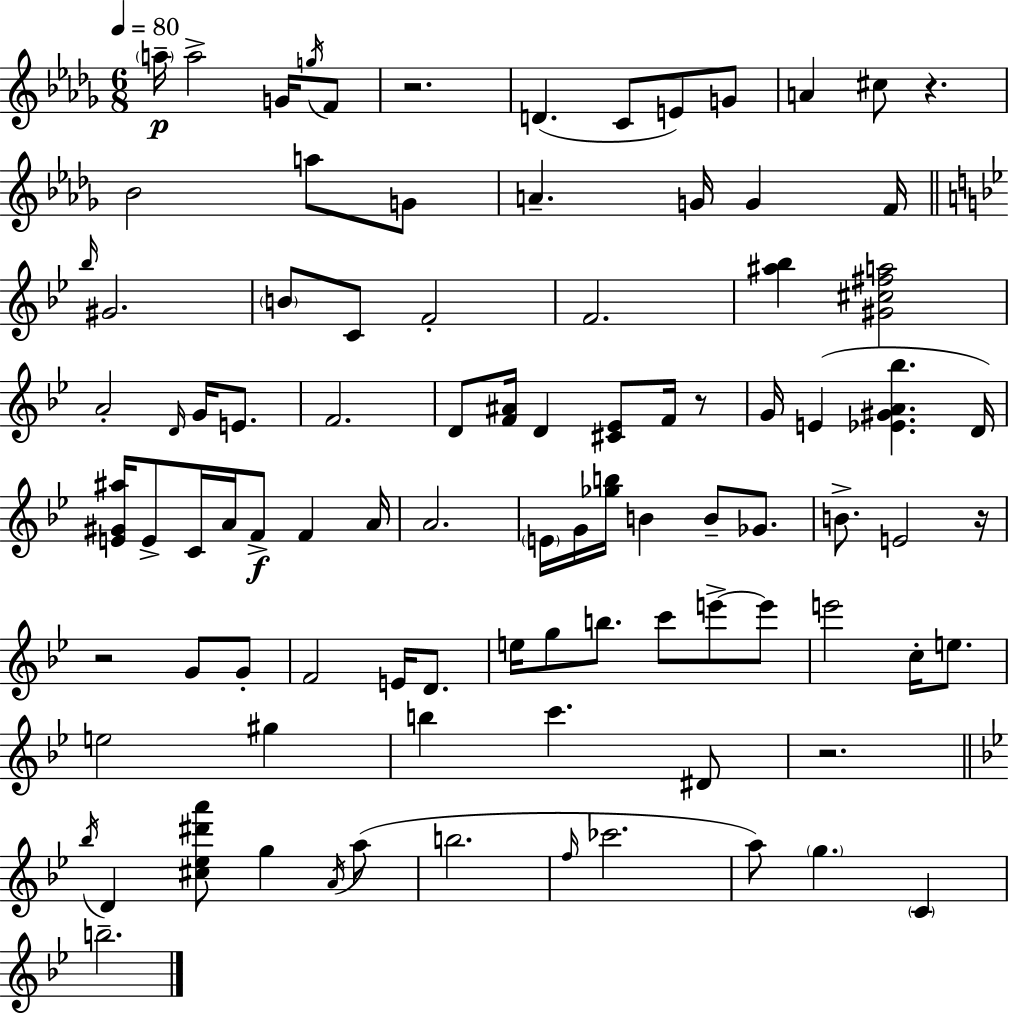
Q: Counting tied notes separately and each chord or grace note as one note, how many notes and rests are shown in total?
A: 94